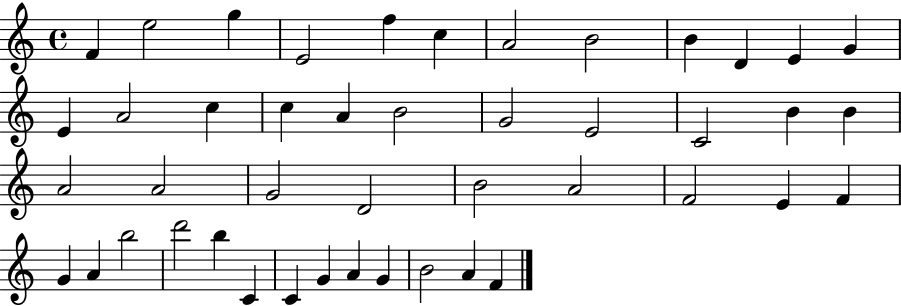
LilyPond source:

{
  \clef treble
  \time 4/4
  \defaultTimeSignature
  \key c \major
  f'4 e''2 g''4 | e'2 f''4 c''4 | a'2 b'2 | b'4 d'4 e'4 g'4 | \break e'4 a'2 c''4 | c''4 a'4 b'2 | g'2 e'2 | c'2 b'4 b'4 | \break a'2 a'2 | g'2 d'2 | b'2 a'2 | f'2 e'4 f'4 | \break g'4 a'4 b''2 | d'''2 b''4 c'4 | c'4 g'4 a'4 g'4 | b'2 a'4 f'4 | \break \bar "|."
}